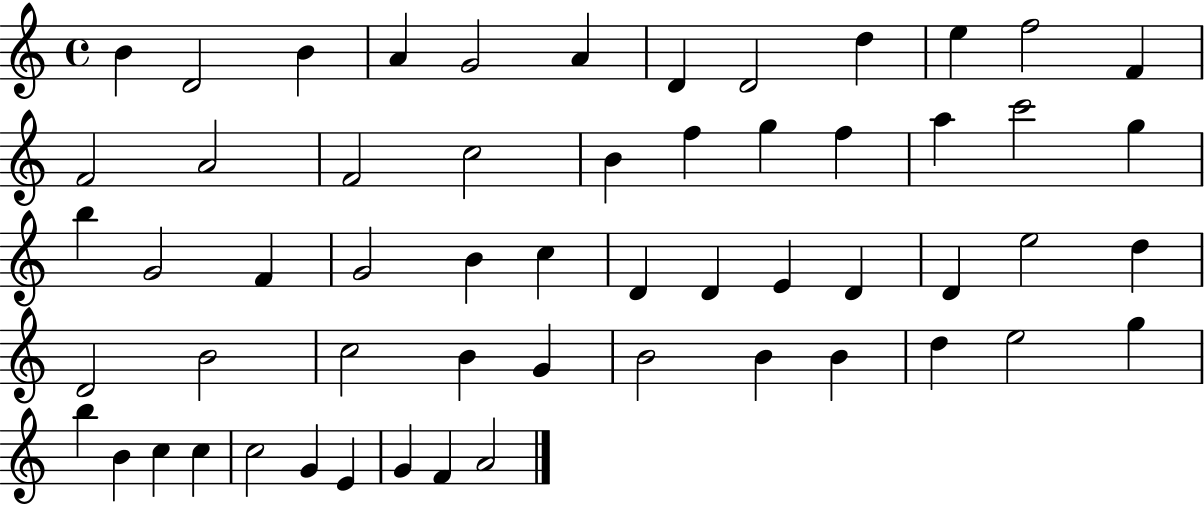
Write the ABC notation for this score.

X:1
T:
M:C
L:1/8
K:C
B2 D4 B2 | A2 G4 A2 | D2 D4 d2 | e2 f4 F2 |
F4 A4 | F4 c4 | B2 f2 g2 f2 | a2 c'4 g2 |
b2 G4 F2 | G4 B2 c2 | D2 D2 E2 D2 | D2 e4 d2 |
D4 B4 | c4 B2 G2 | B4 B2 B2 | d2 e4 g2 |
b2 B2 c2 c2 | c4 G2 E2 | G2 F2 A4 |]